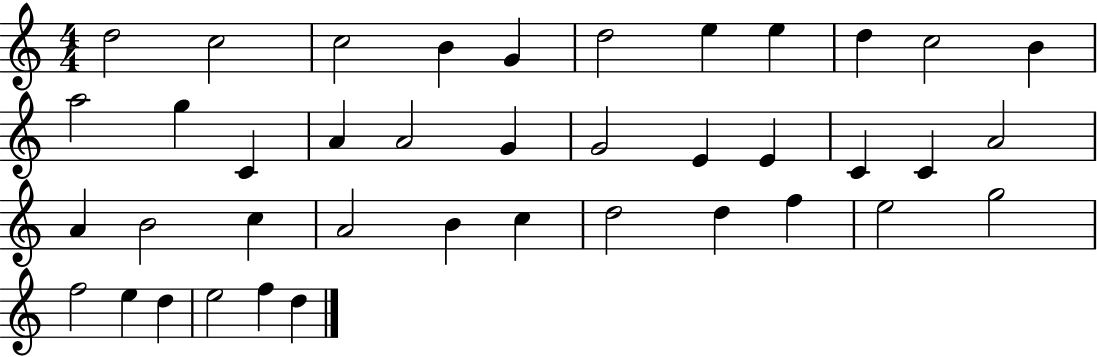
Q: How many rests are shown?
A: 0